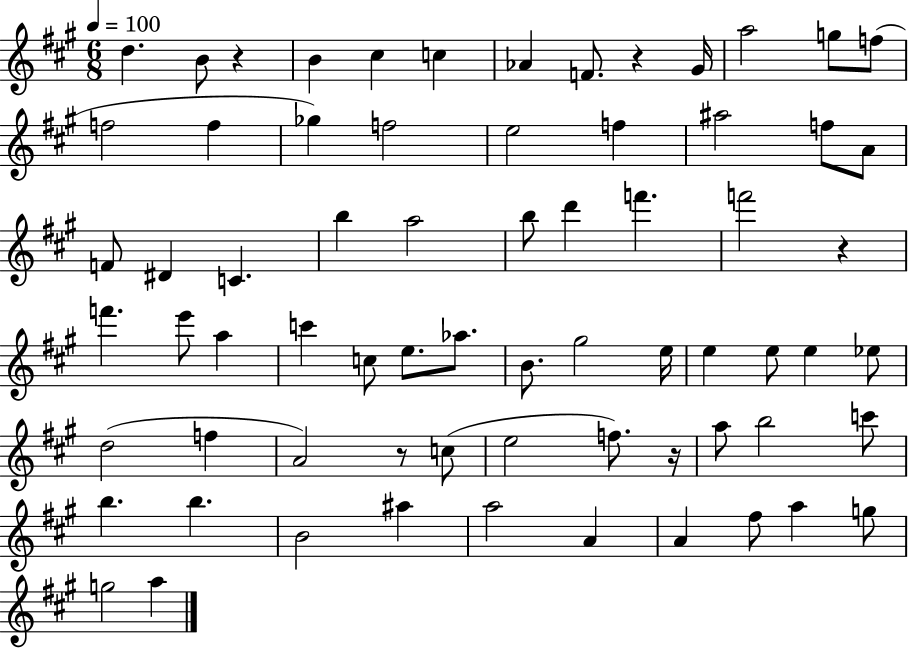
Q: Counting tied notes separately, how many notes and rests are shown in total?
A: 69